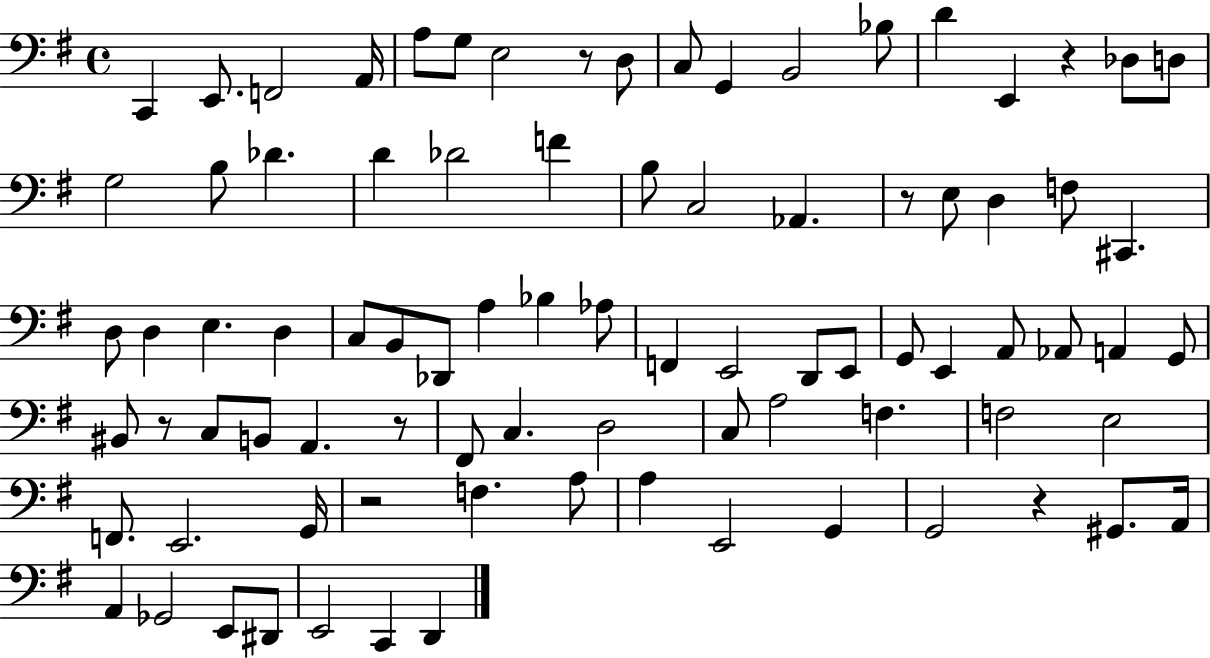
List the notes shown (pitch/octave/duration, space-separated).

C2/q E2/e. F2/h A2/s A3/e G3/e E3/h R/e D3/e C3/e G2/q B2/h Bb3/e D4/q E2/q R/q Db3/e D3/e G3/h B3/e Db4/q. D4/q Db4/h F4/q B3/e C3/h Ab2/q. R/e E3/e D3/q F3/e C#2/q. D3/e D3/q E3/q. D3/q C3/e B2/e Db2/e A3/q Bb3/q Ab3/e F2/q E2/h D2/e E2/e G2/e E2/q A2/e Ab2/e A2/q G2/e B#2/e R/e C3/e B2/e A2/q. R/e F#2/e C3/q. D3/h C3/e A3/h F3/q. F3/h E3/h F2/e. E2/h. G2/s R/h F3/q. A3/e A3/q E2/h G2/q G2/h R/q G#2/e. A2/s A2/q Gb2/h E2/e D#2/e E2/h C2/q D2/q